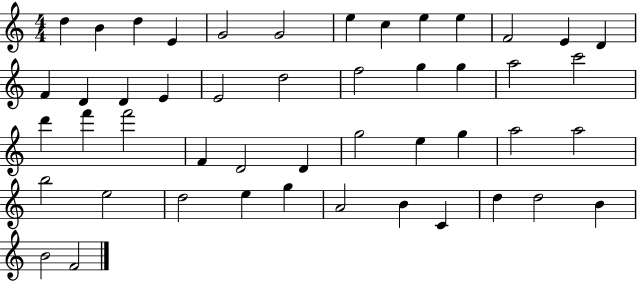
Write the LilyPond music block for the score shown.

{
  \clef treble
  \numericTimeSignature
  \time 4/4
  \key c \major
  d''4 b'4 d''4 e'4 | g'2 g'2 | e''4 c''4 e''4 e''4 | f'2 e'4 d'4 | \break f'4 d'4 d'4 e'4 | e'2 d''2 | f''2 g''4 g''4 | a''2 c'''2 | \break d'''4 f'''4 f'''2 | f'4 d'2 d'4 | g''2 e''4 g''4 | a''2 a''2 | \break b''2 e''2 | d''2 e''4 g''4 | a'2 b'4 c'4 | d''4 d''2 b'4 | \break b'2 f'2 | \bar "|."
}